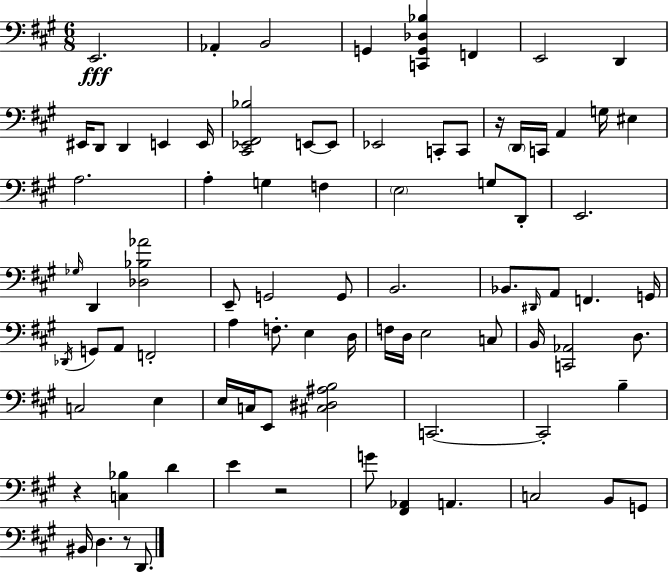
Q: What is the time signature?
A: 6/8